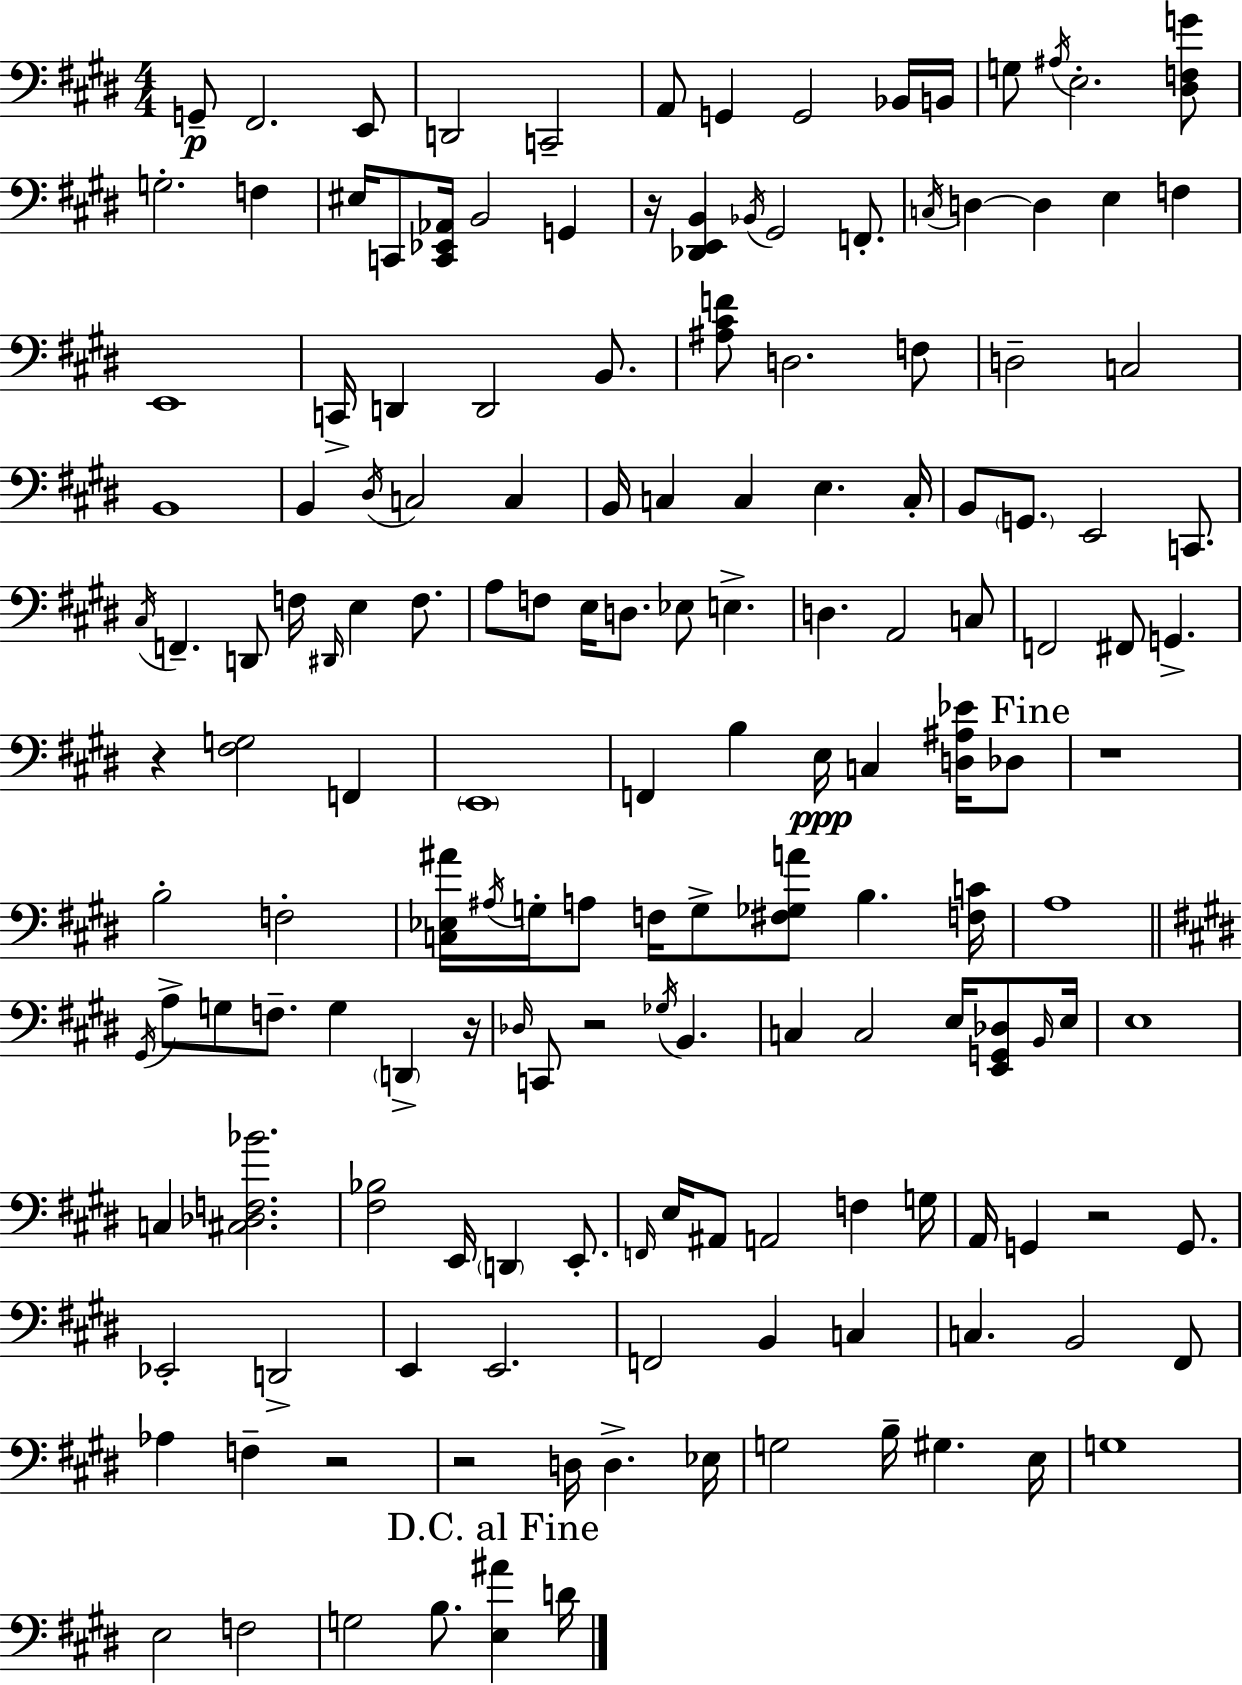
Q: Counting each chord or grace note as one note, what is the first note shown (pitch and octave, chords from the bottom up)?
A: G2